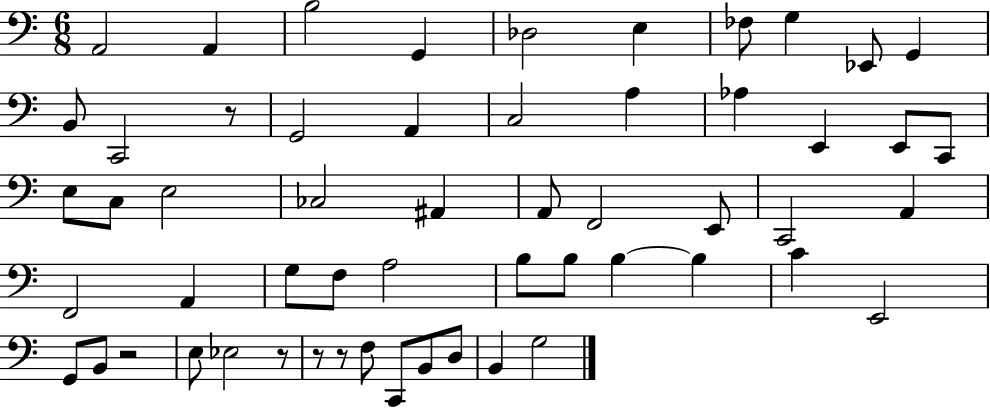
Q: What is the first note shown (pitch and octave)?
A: A2